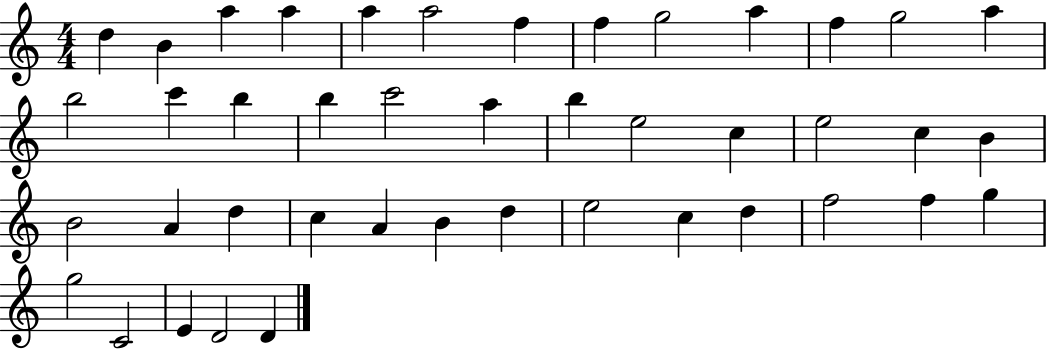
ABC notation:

X:1
T:
M:4/4
L:1/8
K:C
d2 B2 a2 a2 | a2 a4 f2 | f2 g4 a2 | f2 g4 a2 |
b4 c'2 b2 | b2 c'4 a2 | b2 e4 c2 | e4 c2 B2 |
B4 A2 d2 | c2 A2 B2 d2 | e4 c2 d2 | f4 f2 g2 |
g4 C4 | E2 D4 D2 |]